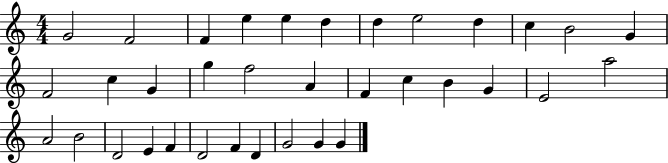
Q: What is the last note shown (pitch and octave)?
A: G4